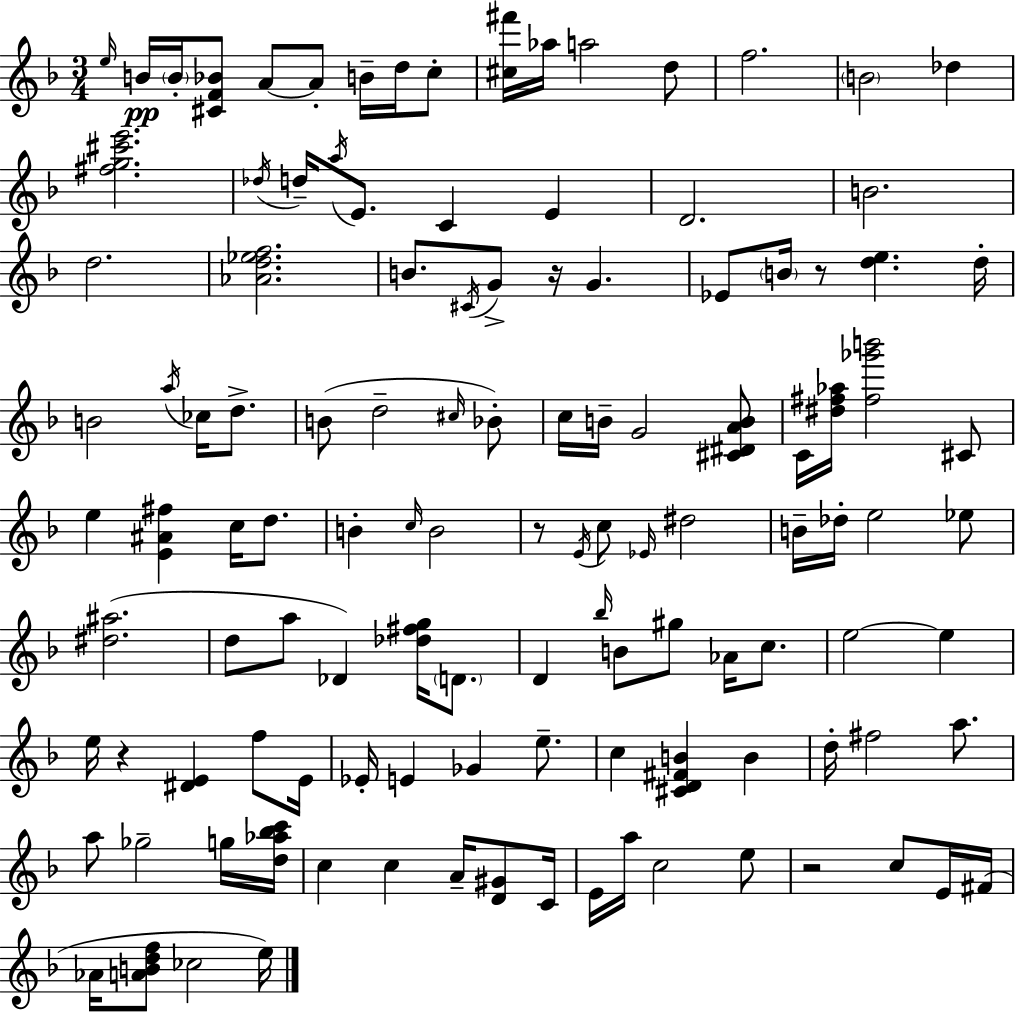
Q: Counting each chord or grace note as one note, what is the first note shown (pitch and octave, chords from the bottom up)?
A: E5